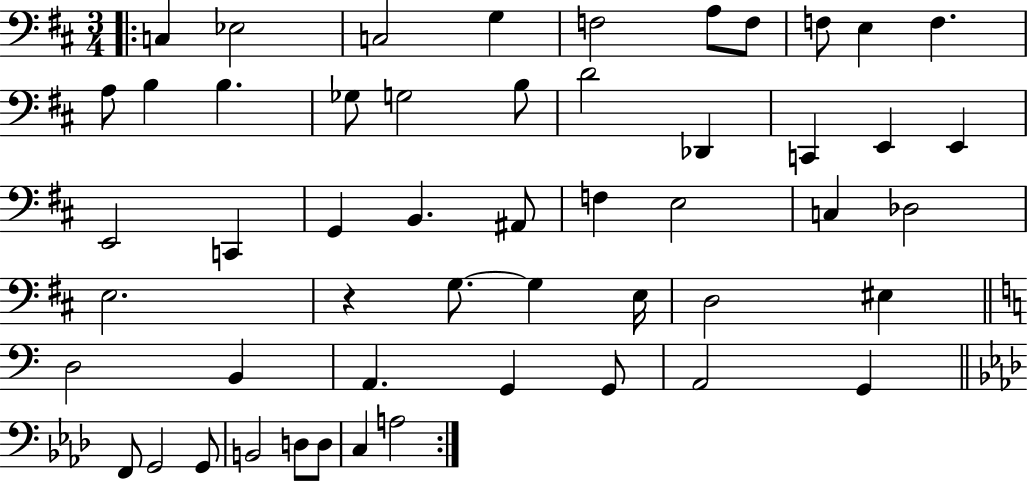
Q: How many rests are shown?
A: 1